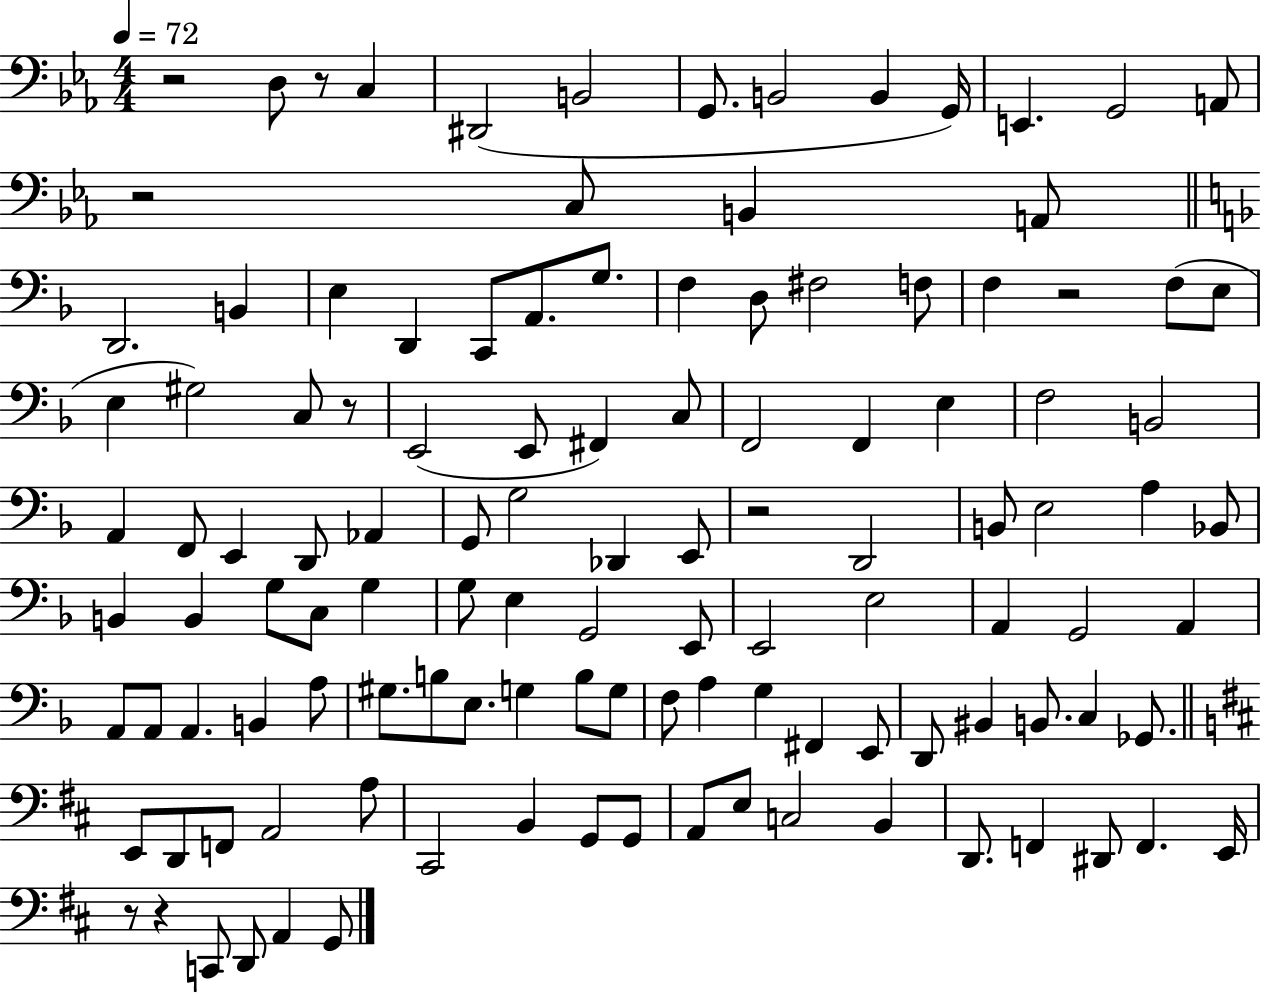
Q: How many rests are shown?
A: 8